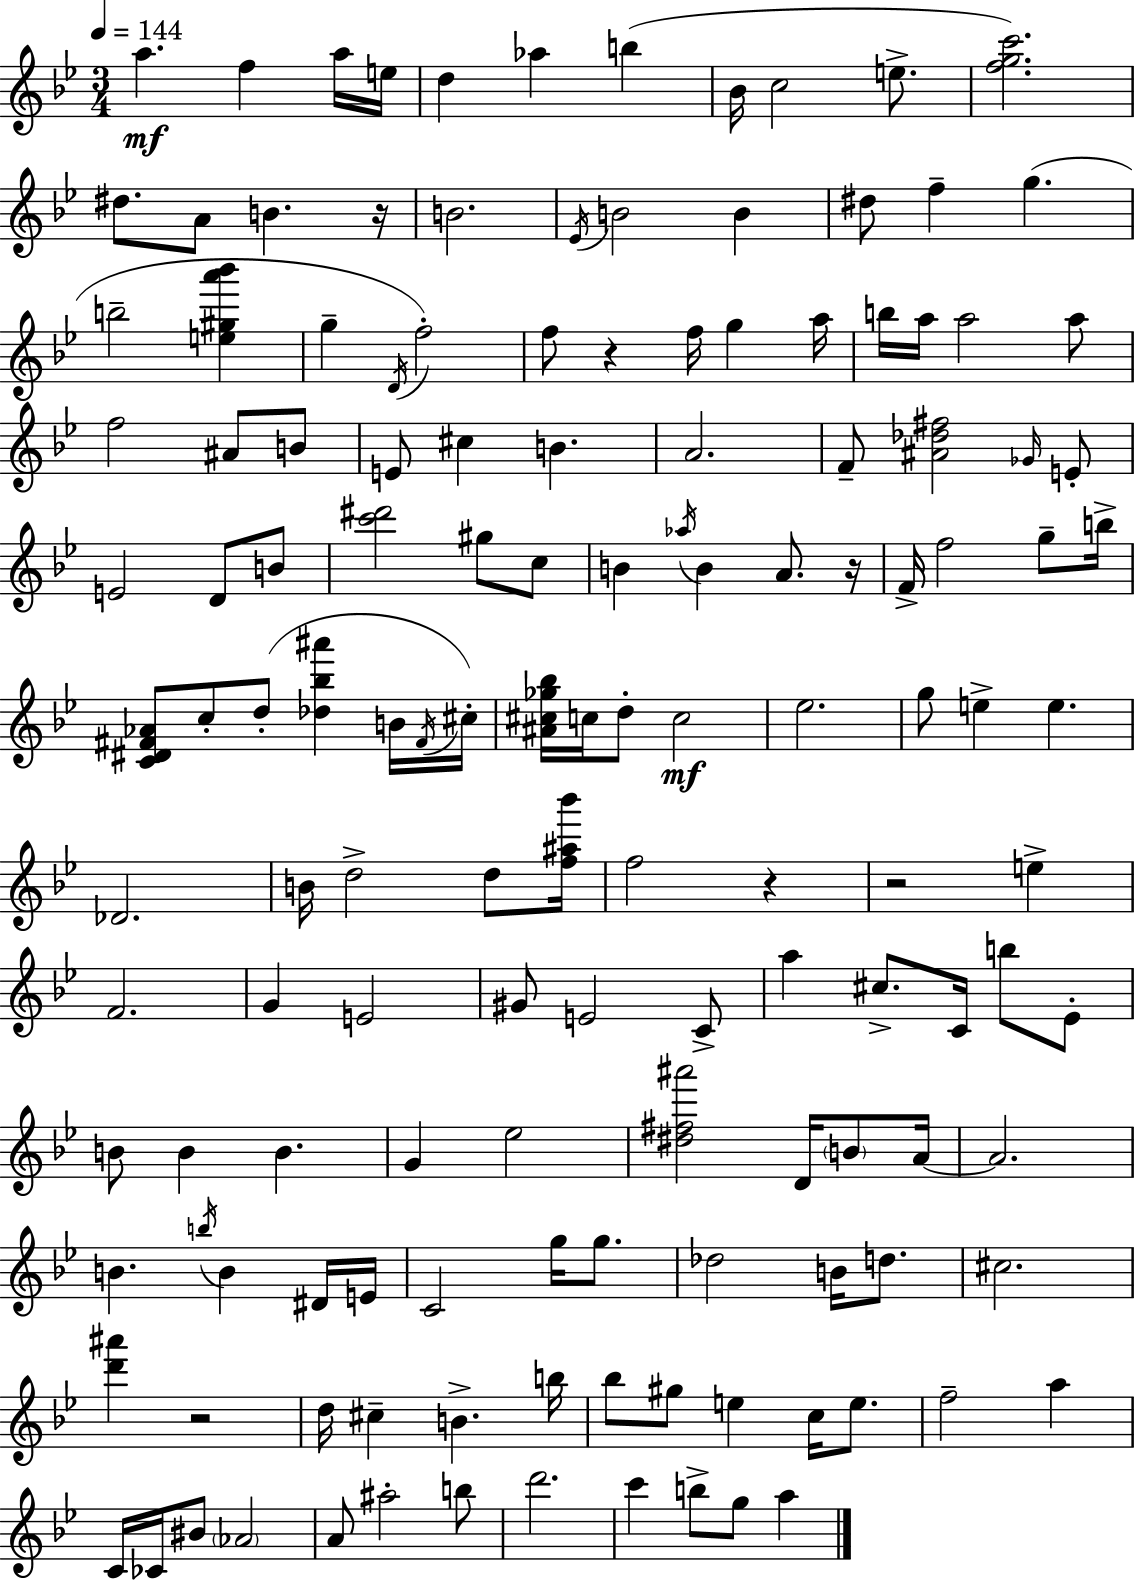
A5/q. F5/q A5/s E5/s D5/q Ab5/q B5/q Bb4/s C5/h E5/e. [F5,G5,C6]/h. D#5/e. A4/e B4/q. R/s B4/h. {Eb4/s} B4/h B4/q D#5/e F5/q G5/q. B5/h [E5,G#5,A6,Bb6]/q G5/q {D4/s} F5/h F5/e R/q F5/s G5/q A5/s B5/s A5/s A5/h A5/e F5/h A#4/e B4/e E4/e C#5/q B4/q. A4/h. F4/e [A#4,Db5,F#5]/h {Gb4/s} E4/e E4/h D4/e B4/e [C6,D#6]/h G#5/e C5/e B4/q {Ab5/s} B4/q A4/e. R/s F4/s F5/h G5/e B5/s [C4,D#4,F#4,Ab4]/e C5/e D5/e [Db5,Bb5,A#6]/q B4/s {F#4/s} C#5/s [A#4,C#5,Gb5,Bb5]/s C5/s D5/e C5/h Eb5/h. G5/e E5/q E5/q. Db4/h. B4/s D5/h D5/e [F5,A#5,Bb6]/s F5/h R/q R/h E5/q F4/h. G4/q E4/h G#4/e E4/h C4/e A5/q C#5/e. C4/s B5/e Eb4/e B4/e B4/q B4/q. G4/q Eb5/h [D#5,F#5,A#6]/h D4/s B4/e A4/s A4/h. B4/q. {B5/s} B4/q D#4/s E4/s C4/h G5/s G5/e. Db5/h B4/s D5/e. C#5/h. [D6,A#6]/q R/h D5/s C#5/q B4/q. B5/s Bb5/e G#5/e E5/q C5/s E5/e. F5/h A5/q C4/s Cb4/s B#4/e Ab4/h A4/e A#5/h B5/e D6/h. C6/q B5/e G5/e A5/q